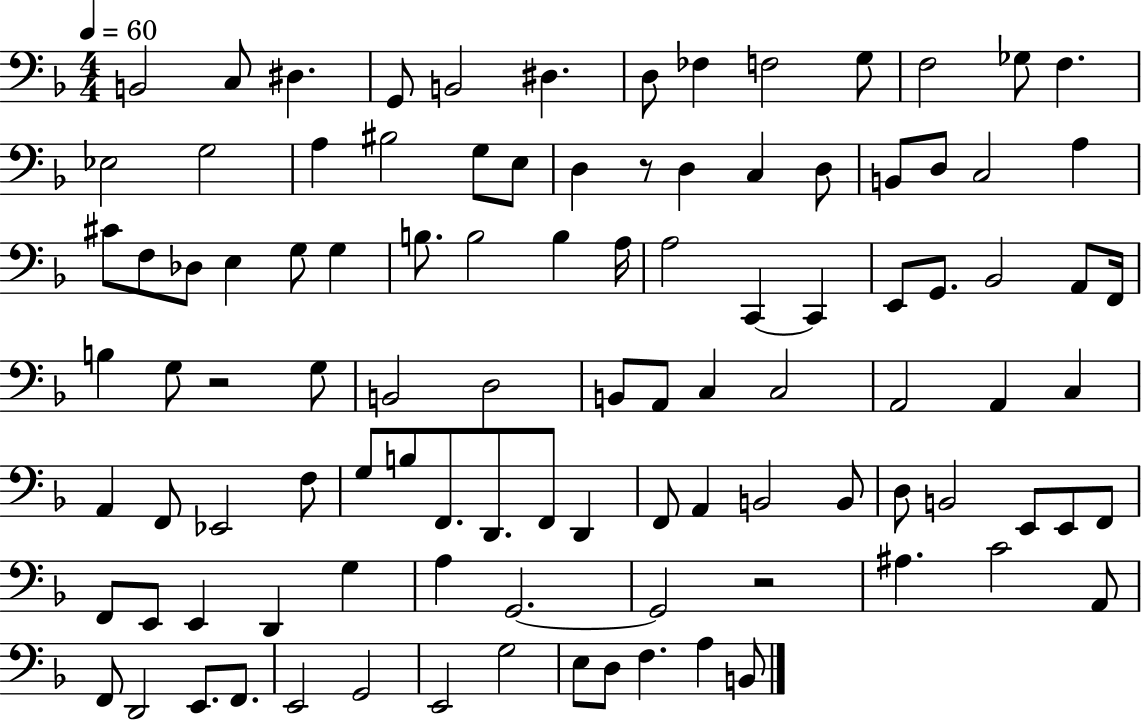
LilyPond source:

{
  \clef bass
  \numericTimeSignature
  \time 4/4
  \key f \major
  \tempo 4 = 60
  b,2 c8 dis4. | g,8 b,2 dis4. | d8 fes4 f2 g8 | f2 ges8 f4. | \break ees2 g2 | a4 bis2 g8 e8 | d4 r8 d4 c4 d8 | b,8 d8 c2 a4 | \break cis'8 f8 des8 e4 g8 g4 | b8. b2 b4 a16 | a2 c,4~ c,4 | e,8 g,8. bes,2 a,8 f,16 | \break b4 g8 r2 g8 | b,2 d2 | b,8 a,8 c4 c2 | a,2 a,4 c4 | \break a,4 f,8 ees,2 f8 | g8 b8 f,8. d,8. f,8 d,4 | f,8 a,4 b,2 b,8 | d8 b,2 e,8 e,8 f,8 | \break f,8 e,8 e,4 d,4 g4 | a4 g,2.~ | g,2 r2 | ais4. c'2 a,8 | \break f,8 d,2 e,8. f,8. | e,2 g,2 | e,2 g2 | e8 d8 f4. a4 b,8 | \break \bar "|."
}